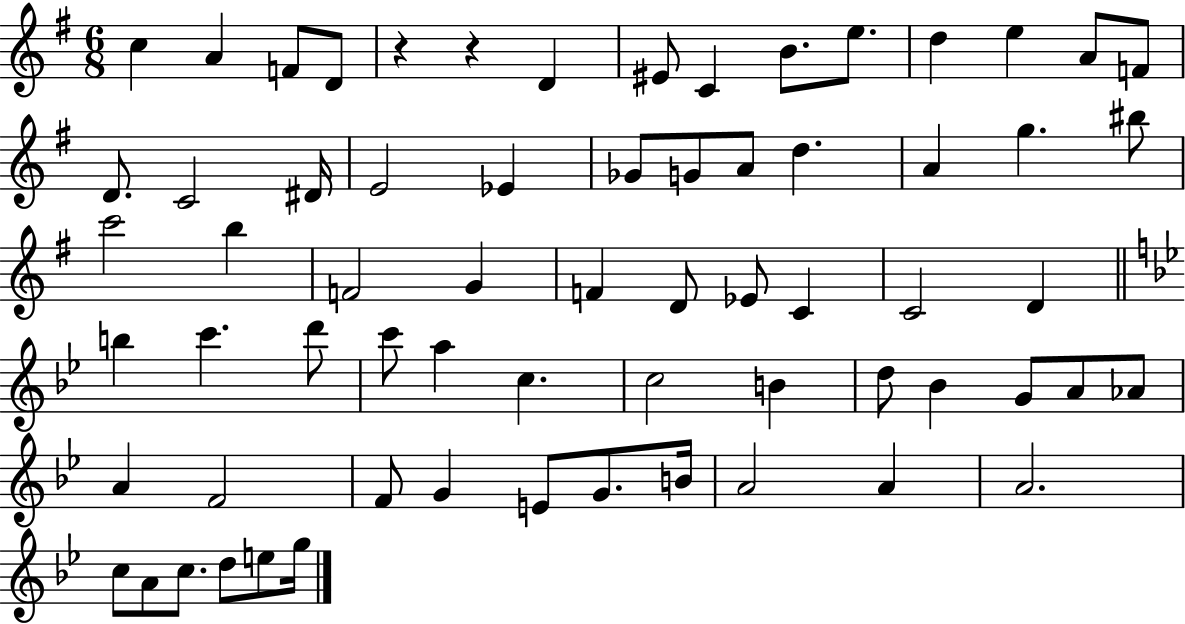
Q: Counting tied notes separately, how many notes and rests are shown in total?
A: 66